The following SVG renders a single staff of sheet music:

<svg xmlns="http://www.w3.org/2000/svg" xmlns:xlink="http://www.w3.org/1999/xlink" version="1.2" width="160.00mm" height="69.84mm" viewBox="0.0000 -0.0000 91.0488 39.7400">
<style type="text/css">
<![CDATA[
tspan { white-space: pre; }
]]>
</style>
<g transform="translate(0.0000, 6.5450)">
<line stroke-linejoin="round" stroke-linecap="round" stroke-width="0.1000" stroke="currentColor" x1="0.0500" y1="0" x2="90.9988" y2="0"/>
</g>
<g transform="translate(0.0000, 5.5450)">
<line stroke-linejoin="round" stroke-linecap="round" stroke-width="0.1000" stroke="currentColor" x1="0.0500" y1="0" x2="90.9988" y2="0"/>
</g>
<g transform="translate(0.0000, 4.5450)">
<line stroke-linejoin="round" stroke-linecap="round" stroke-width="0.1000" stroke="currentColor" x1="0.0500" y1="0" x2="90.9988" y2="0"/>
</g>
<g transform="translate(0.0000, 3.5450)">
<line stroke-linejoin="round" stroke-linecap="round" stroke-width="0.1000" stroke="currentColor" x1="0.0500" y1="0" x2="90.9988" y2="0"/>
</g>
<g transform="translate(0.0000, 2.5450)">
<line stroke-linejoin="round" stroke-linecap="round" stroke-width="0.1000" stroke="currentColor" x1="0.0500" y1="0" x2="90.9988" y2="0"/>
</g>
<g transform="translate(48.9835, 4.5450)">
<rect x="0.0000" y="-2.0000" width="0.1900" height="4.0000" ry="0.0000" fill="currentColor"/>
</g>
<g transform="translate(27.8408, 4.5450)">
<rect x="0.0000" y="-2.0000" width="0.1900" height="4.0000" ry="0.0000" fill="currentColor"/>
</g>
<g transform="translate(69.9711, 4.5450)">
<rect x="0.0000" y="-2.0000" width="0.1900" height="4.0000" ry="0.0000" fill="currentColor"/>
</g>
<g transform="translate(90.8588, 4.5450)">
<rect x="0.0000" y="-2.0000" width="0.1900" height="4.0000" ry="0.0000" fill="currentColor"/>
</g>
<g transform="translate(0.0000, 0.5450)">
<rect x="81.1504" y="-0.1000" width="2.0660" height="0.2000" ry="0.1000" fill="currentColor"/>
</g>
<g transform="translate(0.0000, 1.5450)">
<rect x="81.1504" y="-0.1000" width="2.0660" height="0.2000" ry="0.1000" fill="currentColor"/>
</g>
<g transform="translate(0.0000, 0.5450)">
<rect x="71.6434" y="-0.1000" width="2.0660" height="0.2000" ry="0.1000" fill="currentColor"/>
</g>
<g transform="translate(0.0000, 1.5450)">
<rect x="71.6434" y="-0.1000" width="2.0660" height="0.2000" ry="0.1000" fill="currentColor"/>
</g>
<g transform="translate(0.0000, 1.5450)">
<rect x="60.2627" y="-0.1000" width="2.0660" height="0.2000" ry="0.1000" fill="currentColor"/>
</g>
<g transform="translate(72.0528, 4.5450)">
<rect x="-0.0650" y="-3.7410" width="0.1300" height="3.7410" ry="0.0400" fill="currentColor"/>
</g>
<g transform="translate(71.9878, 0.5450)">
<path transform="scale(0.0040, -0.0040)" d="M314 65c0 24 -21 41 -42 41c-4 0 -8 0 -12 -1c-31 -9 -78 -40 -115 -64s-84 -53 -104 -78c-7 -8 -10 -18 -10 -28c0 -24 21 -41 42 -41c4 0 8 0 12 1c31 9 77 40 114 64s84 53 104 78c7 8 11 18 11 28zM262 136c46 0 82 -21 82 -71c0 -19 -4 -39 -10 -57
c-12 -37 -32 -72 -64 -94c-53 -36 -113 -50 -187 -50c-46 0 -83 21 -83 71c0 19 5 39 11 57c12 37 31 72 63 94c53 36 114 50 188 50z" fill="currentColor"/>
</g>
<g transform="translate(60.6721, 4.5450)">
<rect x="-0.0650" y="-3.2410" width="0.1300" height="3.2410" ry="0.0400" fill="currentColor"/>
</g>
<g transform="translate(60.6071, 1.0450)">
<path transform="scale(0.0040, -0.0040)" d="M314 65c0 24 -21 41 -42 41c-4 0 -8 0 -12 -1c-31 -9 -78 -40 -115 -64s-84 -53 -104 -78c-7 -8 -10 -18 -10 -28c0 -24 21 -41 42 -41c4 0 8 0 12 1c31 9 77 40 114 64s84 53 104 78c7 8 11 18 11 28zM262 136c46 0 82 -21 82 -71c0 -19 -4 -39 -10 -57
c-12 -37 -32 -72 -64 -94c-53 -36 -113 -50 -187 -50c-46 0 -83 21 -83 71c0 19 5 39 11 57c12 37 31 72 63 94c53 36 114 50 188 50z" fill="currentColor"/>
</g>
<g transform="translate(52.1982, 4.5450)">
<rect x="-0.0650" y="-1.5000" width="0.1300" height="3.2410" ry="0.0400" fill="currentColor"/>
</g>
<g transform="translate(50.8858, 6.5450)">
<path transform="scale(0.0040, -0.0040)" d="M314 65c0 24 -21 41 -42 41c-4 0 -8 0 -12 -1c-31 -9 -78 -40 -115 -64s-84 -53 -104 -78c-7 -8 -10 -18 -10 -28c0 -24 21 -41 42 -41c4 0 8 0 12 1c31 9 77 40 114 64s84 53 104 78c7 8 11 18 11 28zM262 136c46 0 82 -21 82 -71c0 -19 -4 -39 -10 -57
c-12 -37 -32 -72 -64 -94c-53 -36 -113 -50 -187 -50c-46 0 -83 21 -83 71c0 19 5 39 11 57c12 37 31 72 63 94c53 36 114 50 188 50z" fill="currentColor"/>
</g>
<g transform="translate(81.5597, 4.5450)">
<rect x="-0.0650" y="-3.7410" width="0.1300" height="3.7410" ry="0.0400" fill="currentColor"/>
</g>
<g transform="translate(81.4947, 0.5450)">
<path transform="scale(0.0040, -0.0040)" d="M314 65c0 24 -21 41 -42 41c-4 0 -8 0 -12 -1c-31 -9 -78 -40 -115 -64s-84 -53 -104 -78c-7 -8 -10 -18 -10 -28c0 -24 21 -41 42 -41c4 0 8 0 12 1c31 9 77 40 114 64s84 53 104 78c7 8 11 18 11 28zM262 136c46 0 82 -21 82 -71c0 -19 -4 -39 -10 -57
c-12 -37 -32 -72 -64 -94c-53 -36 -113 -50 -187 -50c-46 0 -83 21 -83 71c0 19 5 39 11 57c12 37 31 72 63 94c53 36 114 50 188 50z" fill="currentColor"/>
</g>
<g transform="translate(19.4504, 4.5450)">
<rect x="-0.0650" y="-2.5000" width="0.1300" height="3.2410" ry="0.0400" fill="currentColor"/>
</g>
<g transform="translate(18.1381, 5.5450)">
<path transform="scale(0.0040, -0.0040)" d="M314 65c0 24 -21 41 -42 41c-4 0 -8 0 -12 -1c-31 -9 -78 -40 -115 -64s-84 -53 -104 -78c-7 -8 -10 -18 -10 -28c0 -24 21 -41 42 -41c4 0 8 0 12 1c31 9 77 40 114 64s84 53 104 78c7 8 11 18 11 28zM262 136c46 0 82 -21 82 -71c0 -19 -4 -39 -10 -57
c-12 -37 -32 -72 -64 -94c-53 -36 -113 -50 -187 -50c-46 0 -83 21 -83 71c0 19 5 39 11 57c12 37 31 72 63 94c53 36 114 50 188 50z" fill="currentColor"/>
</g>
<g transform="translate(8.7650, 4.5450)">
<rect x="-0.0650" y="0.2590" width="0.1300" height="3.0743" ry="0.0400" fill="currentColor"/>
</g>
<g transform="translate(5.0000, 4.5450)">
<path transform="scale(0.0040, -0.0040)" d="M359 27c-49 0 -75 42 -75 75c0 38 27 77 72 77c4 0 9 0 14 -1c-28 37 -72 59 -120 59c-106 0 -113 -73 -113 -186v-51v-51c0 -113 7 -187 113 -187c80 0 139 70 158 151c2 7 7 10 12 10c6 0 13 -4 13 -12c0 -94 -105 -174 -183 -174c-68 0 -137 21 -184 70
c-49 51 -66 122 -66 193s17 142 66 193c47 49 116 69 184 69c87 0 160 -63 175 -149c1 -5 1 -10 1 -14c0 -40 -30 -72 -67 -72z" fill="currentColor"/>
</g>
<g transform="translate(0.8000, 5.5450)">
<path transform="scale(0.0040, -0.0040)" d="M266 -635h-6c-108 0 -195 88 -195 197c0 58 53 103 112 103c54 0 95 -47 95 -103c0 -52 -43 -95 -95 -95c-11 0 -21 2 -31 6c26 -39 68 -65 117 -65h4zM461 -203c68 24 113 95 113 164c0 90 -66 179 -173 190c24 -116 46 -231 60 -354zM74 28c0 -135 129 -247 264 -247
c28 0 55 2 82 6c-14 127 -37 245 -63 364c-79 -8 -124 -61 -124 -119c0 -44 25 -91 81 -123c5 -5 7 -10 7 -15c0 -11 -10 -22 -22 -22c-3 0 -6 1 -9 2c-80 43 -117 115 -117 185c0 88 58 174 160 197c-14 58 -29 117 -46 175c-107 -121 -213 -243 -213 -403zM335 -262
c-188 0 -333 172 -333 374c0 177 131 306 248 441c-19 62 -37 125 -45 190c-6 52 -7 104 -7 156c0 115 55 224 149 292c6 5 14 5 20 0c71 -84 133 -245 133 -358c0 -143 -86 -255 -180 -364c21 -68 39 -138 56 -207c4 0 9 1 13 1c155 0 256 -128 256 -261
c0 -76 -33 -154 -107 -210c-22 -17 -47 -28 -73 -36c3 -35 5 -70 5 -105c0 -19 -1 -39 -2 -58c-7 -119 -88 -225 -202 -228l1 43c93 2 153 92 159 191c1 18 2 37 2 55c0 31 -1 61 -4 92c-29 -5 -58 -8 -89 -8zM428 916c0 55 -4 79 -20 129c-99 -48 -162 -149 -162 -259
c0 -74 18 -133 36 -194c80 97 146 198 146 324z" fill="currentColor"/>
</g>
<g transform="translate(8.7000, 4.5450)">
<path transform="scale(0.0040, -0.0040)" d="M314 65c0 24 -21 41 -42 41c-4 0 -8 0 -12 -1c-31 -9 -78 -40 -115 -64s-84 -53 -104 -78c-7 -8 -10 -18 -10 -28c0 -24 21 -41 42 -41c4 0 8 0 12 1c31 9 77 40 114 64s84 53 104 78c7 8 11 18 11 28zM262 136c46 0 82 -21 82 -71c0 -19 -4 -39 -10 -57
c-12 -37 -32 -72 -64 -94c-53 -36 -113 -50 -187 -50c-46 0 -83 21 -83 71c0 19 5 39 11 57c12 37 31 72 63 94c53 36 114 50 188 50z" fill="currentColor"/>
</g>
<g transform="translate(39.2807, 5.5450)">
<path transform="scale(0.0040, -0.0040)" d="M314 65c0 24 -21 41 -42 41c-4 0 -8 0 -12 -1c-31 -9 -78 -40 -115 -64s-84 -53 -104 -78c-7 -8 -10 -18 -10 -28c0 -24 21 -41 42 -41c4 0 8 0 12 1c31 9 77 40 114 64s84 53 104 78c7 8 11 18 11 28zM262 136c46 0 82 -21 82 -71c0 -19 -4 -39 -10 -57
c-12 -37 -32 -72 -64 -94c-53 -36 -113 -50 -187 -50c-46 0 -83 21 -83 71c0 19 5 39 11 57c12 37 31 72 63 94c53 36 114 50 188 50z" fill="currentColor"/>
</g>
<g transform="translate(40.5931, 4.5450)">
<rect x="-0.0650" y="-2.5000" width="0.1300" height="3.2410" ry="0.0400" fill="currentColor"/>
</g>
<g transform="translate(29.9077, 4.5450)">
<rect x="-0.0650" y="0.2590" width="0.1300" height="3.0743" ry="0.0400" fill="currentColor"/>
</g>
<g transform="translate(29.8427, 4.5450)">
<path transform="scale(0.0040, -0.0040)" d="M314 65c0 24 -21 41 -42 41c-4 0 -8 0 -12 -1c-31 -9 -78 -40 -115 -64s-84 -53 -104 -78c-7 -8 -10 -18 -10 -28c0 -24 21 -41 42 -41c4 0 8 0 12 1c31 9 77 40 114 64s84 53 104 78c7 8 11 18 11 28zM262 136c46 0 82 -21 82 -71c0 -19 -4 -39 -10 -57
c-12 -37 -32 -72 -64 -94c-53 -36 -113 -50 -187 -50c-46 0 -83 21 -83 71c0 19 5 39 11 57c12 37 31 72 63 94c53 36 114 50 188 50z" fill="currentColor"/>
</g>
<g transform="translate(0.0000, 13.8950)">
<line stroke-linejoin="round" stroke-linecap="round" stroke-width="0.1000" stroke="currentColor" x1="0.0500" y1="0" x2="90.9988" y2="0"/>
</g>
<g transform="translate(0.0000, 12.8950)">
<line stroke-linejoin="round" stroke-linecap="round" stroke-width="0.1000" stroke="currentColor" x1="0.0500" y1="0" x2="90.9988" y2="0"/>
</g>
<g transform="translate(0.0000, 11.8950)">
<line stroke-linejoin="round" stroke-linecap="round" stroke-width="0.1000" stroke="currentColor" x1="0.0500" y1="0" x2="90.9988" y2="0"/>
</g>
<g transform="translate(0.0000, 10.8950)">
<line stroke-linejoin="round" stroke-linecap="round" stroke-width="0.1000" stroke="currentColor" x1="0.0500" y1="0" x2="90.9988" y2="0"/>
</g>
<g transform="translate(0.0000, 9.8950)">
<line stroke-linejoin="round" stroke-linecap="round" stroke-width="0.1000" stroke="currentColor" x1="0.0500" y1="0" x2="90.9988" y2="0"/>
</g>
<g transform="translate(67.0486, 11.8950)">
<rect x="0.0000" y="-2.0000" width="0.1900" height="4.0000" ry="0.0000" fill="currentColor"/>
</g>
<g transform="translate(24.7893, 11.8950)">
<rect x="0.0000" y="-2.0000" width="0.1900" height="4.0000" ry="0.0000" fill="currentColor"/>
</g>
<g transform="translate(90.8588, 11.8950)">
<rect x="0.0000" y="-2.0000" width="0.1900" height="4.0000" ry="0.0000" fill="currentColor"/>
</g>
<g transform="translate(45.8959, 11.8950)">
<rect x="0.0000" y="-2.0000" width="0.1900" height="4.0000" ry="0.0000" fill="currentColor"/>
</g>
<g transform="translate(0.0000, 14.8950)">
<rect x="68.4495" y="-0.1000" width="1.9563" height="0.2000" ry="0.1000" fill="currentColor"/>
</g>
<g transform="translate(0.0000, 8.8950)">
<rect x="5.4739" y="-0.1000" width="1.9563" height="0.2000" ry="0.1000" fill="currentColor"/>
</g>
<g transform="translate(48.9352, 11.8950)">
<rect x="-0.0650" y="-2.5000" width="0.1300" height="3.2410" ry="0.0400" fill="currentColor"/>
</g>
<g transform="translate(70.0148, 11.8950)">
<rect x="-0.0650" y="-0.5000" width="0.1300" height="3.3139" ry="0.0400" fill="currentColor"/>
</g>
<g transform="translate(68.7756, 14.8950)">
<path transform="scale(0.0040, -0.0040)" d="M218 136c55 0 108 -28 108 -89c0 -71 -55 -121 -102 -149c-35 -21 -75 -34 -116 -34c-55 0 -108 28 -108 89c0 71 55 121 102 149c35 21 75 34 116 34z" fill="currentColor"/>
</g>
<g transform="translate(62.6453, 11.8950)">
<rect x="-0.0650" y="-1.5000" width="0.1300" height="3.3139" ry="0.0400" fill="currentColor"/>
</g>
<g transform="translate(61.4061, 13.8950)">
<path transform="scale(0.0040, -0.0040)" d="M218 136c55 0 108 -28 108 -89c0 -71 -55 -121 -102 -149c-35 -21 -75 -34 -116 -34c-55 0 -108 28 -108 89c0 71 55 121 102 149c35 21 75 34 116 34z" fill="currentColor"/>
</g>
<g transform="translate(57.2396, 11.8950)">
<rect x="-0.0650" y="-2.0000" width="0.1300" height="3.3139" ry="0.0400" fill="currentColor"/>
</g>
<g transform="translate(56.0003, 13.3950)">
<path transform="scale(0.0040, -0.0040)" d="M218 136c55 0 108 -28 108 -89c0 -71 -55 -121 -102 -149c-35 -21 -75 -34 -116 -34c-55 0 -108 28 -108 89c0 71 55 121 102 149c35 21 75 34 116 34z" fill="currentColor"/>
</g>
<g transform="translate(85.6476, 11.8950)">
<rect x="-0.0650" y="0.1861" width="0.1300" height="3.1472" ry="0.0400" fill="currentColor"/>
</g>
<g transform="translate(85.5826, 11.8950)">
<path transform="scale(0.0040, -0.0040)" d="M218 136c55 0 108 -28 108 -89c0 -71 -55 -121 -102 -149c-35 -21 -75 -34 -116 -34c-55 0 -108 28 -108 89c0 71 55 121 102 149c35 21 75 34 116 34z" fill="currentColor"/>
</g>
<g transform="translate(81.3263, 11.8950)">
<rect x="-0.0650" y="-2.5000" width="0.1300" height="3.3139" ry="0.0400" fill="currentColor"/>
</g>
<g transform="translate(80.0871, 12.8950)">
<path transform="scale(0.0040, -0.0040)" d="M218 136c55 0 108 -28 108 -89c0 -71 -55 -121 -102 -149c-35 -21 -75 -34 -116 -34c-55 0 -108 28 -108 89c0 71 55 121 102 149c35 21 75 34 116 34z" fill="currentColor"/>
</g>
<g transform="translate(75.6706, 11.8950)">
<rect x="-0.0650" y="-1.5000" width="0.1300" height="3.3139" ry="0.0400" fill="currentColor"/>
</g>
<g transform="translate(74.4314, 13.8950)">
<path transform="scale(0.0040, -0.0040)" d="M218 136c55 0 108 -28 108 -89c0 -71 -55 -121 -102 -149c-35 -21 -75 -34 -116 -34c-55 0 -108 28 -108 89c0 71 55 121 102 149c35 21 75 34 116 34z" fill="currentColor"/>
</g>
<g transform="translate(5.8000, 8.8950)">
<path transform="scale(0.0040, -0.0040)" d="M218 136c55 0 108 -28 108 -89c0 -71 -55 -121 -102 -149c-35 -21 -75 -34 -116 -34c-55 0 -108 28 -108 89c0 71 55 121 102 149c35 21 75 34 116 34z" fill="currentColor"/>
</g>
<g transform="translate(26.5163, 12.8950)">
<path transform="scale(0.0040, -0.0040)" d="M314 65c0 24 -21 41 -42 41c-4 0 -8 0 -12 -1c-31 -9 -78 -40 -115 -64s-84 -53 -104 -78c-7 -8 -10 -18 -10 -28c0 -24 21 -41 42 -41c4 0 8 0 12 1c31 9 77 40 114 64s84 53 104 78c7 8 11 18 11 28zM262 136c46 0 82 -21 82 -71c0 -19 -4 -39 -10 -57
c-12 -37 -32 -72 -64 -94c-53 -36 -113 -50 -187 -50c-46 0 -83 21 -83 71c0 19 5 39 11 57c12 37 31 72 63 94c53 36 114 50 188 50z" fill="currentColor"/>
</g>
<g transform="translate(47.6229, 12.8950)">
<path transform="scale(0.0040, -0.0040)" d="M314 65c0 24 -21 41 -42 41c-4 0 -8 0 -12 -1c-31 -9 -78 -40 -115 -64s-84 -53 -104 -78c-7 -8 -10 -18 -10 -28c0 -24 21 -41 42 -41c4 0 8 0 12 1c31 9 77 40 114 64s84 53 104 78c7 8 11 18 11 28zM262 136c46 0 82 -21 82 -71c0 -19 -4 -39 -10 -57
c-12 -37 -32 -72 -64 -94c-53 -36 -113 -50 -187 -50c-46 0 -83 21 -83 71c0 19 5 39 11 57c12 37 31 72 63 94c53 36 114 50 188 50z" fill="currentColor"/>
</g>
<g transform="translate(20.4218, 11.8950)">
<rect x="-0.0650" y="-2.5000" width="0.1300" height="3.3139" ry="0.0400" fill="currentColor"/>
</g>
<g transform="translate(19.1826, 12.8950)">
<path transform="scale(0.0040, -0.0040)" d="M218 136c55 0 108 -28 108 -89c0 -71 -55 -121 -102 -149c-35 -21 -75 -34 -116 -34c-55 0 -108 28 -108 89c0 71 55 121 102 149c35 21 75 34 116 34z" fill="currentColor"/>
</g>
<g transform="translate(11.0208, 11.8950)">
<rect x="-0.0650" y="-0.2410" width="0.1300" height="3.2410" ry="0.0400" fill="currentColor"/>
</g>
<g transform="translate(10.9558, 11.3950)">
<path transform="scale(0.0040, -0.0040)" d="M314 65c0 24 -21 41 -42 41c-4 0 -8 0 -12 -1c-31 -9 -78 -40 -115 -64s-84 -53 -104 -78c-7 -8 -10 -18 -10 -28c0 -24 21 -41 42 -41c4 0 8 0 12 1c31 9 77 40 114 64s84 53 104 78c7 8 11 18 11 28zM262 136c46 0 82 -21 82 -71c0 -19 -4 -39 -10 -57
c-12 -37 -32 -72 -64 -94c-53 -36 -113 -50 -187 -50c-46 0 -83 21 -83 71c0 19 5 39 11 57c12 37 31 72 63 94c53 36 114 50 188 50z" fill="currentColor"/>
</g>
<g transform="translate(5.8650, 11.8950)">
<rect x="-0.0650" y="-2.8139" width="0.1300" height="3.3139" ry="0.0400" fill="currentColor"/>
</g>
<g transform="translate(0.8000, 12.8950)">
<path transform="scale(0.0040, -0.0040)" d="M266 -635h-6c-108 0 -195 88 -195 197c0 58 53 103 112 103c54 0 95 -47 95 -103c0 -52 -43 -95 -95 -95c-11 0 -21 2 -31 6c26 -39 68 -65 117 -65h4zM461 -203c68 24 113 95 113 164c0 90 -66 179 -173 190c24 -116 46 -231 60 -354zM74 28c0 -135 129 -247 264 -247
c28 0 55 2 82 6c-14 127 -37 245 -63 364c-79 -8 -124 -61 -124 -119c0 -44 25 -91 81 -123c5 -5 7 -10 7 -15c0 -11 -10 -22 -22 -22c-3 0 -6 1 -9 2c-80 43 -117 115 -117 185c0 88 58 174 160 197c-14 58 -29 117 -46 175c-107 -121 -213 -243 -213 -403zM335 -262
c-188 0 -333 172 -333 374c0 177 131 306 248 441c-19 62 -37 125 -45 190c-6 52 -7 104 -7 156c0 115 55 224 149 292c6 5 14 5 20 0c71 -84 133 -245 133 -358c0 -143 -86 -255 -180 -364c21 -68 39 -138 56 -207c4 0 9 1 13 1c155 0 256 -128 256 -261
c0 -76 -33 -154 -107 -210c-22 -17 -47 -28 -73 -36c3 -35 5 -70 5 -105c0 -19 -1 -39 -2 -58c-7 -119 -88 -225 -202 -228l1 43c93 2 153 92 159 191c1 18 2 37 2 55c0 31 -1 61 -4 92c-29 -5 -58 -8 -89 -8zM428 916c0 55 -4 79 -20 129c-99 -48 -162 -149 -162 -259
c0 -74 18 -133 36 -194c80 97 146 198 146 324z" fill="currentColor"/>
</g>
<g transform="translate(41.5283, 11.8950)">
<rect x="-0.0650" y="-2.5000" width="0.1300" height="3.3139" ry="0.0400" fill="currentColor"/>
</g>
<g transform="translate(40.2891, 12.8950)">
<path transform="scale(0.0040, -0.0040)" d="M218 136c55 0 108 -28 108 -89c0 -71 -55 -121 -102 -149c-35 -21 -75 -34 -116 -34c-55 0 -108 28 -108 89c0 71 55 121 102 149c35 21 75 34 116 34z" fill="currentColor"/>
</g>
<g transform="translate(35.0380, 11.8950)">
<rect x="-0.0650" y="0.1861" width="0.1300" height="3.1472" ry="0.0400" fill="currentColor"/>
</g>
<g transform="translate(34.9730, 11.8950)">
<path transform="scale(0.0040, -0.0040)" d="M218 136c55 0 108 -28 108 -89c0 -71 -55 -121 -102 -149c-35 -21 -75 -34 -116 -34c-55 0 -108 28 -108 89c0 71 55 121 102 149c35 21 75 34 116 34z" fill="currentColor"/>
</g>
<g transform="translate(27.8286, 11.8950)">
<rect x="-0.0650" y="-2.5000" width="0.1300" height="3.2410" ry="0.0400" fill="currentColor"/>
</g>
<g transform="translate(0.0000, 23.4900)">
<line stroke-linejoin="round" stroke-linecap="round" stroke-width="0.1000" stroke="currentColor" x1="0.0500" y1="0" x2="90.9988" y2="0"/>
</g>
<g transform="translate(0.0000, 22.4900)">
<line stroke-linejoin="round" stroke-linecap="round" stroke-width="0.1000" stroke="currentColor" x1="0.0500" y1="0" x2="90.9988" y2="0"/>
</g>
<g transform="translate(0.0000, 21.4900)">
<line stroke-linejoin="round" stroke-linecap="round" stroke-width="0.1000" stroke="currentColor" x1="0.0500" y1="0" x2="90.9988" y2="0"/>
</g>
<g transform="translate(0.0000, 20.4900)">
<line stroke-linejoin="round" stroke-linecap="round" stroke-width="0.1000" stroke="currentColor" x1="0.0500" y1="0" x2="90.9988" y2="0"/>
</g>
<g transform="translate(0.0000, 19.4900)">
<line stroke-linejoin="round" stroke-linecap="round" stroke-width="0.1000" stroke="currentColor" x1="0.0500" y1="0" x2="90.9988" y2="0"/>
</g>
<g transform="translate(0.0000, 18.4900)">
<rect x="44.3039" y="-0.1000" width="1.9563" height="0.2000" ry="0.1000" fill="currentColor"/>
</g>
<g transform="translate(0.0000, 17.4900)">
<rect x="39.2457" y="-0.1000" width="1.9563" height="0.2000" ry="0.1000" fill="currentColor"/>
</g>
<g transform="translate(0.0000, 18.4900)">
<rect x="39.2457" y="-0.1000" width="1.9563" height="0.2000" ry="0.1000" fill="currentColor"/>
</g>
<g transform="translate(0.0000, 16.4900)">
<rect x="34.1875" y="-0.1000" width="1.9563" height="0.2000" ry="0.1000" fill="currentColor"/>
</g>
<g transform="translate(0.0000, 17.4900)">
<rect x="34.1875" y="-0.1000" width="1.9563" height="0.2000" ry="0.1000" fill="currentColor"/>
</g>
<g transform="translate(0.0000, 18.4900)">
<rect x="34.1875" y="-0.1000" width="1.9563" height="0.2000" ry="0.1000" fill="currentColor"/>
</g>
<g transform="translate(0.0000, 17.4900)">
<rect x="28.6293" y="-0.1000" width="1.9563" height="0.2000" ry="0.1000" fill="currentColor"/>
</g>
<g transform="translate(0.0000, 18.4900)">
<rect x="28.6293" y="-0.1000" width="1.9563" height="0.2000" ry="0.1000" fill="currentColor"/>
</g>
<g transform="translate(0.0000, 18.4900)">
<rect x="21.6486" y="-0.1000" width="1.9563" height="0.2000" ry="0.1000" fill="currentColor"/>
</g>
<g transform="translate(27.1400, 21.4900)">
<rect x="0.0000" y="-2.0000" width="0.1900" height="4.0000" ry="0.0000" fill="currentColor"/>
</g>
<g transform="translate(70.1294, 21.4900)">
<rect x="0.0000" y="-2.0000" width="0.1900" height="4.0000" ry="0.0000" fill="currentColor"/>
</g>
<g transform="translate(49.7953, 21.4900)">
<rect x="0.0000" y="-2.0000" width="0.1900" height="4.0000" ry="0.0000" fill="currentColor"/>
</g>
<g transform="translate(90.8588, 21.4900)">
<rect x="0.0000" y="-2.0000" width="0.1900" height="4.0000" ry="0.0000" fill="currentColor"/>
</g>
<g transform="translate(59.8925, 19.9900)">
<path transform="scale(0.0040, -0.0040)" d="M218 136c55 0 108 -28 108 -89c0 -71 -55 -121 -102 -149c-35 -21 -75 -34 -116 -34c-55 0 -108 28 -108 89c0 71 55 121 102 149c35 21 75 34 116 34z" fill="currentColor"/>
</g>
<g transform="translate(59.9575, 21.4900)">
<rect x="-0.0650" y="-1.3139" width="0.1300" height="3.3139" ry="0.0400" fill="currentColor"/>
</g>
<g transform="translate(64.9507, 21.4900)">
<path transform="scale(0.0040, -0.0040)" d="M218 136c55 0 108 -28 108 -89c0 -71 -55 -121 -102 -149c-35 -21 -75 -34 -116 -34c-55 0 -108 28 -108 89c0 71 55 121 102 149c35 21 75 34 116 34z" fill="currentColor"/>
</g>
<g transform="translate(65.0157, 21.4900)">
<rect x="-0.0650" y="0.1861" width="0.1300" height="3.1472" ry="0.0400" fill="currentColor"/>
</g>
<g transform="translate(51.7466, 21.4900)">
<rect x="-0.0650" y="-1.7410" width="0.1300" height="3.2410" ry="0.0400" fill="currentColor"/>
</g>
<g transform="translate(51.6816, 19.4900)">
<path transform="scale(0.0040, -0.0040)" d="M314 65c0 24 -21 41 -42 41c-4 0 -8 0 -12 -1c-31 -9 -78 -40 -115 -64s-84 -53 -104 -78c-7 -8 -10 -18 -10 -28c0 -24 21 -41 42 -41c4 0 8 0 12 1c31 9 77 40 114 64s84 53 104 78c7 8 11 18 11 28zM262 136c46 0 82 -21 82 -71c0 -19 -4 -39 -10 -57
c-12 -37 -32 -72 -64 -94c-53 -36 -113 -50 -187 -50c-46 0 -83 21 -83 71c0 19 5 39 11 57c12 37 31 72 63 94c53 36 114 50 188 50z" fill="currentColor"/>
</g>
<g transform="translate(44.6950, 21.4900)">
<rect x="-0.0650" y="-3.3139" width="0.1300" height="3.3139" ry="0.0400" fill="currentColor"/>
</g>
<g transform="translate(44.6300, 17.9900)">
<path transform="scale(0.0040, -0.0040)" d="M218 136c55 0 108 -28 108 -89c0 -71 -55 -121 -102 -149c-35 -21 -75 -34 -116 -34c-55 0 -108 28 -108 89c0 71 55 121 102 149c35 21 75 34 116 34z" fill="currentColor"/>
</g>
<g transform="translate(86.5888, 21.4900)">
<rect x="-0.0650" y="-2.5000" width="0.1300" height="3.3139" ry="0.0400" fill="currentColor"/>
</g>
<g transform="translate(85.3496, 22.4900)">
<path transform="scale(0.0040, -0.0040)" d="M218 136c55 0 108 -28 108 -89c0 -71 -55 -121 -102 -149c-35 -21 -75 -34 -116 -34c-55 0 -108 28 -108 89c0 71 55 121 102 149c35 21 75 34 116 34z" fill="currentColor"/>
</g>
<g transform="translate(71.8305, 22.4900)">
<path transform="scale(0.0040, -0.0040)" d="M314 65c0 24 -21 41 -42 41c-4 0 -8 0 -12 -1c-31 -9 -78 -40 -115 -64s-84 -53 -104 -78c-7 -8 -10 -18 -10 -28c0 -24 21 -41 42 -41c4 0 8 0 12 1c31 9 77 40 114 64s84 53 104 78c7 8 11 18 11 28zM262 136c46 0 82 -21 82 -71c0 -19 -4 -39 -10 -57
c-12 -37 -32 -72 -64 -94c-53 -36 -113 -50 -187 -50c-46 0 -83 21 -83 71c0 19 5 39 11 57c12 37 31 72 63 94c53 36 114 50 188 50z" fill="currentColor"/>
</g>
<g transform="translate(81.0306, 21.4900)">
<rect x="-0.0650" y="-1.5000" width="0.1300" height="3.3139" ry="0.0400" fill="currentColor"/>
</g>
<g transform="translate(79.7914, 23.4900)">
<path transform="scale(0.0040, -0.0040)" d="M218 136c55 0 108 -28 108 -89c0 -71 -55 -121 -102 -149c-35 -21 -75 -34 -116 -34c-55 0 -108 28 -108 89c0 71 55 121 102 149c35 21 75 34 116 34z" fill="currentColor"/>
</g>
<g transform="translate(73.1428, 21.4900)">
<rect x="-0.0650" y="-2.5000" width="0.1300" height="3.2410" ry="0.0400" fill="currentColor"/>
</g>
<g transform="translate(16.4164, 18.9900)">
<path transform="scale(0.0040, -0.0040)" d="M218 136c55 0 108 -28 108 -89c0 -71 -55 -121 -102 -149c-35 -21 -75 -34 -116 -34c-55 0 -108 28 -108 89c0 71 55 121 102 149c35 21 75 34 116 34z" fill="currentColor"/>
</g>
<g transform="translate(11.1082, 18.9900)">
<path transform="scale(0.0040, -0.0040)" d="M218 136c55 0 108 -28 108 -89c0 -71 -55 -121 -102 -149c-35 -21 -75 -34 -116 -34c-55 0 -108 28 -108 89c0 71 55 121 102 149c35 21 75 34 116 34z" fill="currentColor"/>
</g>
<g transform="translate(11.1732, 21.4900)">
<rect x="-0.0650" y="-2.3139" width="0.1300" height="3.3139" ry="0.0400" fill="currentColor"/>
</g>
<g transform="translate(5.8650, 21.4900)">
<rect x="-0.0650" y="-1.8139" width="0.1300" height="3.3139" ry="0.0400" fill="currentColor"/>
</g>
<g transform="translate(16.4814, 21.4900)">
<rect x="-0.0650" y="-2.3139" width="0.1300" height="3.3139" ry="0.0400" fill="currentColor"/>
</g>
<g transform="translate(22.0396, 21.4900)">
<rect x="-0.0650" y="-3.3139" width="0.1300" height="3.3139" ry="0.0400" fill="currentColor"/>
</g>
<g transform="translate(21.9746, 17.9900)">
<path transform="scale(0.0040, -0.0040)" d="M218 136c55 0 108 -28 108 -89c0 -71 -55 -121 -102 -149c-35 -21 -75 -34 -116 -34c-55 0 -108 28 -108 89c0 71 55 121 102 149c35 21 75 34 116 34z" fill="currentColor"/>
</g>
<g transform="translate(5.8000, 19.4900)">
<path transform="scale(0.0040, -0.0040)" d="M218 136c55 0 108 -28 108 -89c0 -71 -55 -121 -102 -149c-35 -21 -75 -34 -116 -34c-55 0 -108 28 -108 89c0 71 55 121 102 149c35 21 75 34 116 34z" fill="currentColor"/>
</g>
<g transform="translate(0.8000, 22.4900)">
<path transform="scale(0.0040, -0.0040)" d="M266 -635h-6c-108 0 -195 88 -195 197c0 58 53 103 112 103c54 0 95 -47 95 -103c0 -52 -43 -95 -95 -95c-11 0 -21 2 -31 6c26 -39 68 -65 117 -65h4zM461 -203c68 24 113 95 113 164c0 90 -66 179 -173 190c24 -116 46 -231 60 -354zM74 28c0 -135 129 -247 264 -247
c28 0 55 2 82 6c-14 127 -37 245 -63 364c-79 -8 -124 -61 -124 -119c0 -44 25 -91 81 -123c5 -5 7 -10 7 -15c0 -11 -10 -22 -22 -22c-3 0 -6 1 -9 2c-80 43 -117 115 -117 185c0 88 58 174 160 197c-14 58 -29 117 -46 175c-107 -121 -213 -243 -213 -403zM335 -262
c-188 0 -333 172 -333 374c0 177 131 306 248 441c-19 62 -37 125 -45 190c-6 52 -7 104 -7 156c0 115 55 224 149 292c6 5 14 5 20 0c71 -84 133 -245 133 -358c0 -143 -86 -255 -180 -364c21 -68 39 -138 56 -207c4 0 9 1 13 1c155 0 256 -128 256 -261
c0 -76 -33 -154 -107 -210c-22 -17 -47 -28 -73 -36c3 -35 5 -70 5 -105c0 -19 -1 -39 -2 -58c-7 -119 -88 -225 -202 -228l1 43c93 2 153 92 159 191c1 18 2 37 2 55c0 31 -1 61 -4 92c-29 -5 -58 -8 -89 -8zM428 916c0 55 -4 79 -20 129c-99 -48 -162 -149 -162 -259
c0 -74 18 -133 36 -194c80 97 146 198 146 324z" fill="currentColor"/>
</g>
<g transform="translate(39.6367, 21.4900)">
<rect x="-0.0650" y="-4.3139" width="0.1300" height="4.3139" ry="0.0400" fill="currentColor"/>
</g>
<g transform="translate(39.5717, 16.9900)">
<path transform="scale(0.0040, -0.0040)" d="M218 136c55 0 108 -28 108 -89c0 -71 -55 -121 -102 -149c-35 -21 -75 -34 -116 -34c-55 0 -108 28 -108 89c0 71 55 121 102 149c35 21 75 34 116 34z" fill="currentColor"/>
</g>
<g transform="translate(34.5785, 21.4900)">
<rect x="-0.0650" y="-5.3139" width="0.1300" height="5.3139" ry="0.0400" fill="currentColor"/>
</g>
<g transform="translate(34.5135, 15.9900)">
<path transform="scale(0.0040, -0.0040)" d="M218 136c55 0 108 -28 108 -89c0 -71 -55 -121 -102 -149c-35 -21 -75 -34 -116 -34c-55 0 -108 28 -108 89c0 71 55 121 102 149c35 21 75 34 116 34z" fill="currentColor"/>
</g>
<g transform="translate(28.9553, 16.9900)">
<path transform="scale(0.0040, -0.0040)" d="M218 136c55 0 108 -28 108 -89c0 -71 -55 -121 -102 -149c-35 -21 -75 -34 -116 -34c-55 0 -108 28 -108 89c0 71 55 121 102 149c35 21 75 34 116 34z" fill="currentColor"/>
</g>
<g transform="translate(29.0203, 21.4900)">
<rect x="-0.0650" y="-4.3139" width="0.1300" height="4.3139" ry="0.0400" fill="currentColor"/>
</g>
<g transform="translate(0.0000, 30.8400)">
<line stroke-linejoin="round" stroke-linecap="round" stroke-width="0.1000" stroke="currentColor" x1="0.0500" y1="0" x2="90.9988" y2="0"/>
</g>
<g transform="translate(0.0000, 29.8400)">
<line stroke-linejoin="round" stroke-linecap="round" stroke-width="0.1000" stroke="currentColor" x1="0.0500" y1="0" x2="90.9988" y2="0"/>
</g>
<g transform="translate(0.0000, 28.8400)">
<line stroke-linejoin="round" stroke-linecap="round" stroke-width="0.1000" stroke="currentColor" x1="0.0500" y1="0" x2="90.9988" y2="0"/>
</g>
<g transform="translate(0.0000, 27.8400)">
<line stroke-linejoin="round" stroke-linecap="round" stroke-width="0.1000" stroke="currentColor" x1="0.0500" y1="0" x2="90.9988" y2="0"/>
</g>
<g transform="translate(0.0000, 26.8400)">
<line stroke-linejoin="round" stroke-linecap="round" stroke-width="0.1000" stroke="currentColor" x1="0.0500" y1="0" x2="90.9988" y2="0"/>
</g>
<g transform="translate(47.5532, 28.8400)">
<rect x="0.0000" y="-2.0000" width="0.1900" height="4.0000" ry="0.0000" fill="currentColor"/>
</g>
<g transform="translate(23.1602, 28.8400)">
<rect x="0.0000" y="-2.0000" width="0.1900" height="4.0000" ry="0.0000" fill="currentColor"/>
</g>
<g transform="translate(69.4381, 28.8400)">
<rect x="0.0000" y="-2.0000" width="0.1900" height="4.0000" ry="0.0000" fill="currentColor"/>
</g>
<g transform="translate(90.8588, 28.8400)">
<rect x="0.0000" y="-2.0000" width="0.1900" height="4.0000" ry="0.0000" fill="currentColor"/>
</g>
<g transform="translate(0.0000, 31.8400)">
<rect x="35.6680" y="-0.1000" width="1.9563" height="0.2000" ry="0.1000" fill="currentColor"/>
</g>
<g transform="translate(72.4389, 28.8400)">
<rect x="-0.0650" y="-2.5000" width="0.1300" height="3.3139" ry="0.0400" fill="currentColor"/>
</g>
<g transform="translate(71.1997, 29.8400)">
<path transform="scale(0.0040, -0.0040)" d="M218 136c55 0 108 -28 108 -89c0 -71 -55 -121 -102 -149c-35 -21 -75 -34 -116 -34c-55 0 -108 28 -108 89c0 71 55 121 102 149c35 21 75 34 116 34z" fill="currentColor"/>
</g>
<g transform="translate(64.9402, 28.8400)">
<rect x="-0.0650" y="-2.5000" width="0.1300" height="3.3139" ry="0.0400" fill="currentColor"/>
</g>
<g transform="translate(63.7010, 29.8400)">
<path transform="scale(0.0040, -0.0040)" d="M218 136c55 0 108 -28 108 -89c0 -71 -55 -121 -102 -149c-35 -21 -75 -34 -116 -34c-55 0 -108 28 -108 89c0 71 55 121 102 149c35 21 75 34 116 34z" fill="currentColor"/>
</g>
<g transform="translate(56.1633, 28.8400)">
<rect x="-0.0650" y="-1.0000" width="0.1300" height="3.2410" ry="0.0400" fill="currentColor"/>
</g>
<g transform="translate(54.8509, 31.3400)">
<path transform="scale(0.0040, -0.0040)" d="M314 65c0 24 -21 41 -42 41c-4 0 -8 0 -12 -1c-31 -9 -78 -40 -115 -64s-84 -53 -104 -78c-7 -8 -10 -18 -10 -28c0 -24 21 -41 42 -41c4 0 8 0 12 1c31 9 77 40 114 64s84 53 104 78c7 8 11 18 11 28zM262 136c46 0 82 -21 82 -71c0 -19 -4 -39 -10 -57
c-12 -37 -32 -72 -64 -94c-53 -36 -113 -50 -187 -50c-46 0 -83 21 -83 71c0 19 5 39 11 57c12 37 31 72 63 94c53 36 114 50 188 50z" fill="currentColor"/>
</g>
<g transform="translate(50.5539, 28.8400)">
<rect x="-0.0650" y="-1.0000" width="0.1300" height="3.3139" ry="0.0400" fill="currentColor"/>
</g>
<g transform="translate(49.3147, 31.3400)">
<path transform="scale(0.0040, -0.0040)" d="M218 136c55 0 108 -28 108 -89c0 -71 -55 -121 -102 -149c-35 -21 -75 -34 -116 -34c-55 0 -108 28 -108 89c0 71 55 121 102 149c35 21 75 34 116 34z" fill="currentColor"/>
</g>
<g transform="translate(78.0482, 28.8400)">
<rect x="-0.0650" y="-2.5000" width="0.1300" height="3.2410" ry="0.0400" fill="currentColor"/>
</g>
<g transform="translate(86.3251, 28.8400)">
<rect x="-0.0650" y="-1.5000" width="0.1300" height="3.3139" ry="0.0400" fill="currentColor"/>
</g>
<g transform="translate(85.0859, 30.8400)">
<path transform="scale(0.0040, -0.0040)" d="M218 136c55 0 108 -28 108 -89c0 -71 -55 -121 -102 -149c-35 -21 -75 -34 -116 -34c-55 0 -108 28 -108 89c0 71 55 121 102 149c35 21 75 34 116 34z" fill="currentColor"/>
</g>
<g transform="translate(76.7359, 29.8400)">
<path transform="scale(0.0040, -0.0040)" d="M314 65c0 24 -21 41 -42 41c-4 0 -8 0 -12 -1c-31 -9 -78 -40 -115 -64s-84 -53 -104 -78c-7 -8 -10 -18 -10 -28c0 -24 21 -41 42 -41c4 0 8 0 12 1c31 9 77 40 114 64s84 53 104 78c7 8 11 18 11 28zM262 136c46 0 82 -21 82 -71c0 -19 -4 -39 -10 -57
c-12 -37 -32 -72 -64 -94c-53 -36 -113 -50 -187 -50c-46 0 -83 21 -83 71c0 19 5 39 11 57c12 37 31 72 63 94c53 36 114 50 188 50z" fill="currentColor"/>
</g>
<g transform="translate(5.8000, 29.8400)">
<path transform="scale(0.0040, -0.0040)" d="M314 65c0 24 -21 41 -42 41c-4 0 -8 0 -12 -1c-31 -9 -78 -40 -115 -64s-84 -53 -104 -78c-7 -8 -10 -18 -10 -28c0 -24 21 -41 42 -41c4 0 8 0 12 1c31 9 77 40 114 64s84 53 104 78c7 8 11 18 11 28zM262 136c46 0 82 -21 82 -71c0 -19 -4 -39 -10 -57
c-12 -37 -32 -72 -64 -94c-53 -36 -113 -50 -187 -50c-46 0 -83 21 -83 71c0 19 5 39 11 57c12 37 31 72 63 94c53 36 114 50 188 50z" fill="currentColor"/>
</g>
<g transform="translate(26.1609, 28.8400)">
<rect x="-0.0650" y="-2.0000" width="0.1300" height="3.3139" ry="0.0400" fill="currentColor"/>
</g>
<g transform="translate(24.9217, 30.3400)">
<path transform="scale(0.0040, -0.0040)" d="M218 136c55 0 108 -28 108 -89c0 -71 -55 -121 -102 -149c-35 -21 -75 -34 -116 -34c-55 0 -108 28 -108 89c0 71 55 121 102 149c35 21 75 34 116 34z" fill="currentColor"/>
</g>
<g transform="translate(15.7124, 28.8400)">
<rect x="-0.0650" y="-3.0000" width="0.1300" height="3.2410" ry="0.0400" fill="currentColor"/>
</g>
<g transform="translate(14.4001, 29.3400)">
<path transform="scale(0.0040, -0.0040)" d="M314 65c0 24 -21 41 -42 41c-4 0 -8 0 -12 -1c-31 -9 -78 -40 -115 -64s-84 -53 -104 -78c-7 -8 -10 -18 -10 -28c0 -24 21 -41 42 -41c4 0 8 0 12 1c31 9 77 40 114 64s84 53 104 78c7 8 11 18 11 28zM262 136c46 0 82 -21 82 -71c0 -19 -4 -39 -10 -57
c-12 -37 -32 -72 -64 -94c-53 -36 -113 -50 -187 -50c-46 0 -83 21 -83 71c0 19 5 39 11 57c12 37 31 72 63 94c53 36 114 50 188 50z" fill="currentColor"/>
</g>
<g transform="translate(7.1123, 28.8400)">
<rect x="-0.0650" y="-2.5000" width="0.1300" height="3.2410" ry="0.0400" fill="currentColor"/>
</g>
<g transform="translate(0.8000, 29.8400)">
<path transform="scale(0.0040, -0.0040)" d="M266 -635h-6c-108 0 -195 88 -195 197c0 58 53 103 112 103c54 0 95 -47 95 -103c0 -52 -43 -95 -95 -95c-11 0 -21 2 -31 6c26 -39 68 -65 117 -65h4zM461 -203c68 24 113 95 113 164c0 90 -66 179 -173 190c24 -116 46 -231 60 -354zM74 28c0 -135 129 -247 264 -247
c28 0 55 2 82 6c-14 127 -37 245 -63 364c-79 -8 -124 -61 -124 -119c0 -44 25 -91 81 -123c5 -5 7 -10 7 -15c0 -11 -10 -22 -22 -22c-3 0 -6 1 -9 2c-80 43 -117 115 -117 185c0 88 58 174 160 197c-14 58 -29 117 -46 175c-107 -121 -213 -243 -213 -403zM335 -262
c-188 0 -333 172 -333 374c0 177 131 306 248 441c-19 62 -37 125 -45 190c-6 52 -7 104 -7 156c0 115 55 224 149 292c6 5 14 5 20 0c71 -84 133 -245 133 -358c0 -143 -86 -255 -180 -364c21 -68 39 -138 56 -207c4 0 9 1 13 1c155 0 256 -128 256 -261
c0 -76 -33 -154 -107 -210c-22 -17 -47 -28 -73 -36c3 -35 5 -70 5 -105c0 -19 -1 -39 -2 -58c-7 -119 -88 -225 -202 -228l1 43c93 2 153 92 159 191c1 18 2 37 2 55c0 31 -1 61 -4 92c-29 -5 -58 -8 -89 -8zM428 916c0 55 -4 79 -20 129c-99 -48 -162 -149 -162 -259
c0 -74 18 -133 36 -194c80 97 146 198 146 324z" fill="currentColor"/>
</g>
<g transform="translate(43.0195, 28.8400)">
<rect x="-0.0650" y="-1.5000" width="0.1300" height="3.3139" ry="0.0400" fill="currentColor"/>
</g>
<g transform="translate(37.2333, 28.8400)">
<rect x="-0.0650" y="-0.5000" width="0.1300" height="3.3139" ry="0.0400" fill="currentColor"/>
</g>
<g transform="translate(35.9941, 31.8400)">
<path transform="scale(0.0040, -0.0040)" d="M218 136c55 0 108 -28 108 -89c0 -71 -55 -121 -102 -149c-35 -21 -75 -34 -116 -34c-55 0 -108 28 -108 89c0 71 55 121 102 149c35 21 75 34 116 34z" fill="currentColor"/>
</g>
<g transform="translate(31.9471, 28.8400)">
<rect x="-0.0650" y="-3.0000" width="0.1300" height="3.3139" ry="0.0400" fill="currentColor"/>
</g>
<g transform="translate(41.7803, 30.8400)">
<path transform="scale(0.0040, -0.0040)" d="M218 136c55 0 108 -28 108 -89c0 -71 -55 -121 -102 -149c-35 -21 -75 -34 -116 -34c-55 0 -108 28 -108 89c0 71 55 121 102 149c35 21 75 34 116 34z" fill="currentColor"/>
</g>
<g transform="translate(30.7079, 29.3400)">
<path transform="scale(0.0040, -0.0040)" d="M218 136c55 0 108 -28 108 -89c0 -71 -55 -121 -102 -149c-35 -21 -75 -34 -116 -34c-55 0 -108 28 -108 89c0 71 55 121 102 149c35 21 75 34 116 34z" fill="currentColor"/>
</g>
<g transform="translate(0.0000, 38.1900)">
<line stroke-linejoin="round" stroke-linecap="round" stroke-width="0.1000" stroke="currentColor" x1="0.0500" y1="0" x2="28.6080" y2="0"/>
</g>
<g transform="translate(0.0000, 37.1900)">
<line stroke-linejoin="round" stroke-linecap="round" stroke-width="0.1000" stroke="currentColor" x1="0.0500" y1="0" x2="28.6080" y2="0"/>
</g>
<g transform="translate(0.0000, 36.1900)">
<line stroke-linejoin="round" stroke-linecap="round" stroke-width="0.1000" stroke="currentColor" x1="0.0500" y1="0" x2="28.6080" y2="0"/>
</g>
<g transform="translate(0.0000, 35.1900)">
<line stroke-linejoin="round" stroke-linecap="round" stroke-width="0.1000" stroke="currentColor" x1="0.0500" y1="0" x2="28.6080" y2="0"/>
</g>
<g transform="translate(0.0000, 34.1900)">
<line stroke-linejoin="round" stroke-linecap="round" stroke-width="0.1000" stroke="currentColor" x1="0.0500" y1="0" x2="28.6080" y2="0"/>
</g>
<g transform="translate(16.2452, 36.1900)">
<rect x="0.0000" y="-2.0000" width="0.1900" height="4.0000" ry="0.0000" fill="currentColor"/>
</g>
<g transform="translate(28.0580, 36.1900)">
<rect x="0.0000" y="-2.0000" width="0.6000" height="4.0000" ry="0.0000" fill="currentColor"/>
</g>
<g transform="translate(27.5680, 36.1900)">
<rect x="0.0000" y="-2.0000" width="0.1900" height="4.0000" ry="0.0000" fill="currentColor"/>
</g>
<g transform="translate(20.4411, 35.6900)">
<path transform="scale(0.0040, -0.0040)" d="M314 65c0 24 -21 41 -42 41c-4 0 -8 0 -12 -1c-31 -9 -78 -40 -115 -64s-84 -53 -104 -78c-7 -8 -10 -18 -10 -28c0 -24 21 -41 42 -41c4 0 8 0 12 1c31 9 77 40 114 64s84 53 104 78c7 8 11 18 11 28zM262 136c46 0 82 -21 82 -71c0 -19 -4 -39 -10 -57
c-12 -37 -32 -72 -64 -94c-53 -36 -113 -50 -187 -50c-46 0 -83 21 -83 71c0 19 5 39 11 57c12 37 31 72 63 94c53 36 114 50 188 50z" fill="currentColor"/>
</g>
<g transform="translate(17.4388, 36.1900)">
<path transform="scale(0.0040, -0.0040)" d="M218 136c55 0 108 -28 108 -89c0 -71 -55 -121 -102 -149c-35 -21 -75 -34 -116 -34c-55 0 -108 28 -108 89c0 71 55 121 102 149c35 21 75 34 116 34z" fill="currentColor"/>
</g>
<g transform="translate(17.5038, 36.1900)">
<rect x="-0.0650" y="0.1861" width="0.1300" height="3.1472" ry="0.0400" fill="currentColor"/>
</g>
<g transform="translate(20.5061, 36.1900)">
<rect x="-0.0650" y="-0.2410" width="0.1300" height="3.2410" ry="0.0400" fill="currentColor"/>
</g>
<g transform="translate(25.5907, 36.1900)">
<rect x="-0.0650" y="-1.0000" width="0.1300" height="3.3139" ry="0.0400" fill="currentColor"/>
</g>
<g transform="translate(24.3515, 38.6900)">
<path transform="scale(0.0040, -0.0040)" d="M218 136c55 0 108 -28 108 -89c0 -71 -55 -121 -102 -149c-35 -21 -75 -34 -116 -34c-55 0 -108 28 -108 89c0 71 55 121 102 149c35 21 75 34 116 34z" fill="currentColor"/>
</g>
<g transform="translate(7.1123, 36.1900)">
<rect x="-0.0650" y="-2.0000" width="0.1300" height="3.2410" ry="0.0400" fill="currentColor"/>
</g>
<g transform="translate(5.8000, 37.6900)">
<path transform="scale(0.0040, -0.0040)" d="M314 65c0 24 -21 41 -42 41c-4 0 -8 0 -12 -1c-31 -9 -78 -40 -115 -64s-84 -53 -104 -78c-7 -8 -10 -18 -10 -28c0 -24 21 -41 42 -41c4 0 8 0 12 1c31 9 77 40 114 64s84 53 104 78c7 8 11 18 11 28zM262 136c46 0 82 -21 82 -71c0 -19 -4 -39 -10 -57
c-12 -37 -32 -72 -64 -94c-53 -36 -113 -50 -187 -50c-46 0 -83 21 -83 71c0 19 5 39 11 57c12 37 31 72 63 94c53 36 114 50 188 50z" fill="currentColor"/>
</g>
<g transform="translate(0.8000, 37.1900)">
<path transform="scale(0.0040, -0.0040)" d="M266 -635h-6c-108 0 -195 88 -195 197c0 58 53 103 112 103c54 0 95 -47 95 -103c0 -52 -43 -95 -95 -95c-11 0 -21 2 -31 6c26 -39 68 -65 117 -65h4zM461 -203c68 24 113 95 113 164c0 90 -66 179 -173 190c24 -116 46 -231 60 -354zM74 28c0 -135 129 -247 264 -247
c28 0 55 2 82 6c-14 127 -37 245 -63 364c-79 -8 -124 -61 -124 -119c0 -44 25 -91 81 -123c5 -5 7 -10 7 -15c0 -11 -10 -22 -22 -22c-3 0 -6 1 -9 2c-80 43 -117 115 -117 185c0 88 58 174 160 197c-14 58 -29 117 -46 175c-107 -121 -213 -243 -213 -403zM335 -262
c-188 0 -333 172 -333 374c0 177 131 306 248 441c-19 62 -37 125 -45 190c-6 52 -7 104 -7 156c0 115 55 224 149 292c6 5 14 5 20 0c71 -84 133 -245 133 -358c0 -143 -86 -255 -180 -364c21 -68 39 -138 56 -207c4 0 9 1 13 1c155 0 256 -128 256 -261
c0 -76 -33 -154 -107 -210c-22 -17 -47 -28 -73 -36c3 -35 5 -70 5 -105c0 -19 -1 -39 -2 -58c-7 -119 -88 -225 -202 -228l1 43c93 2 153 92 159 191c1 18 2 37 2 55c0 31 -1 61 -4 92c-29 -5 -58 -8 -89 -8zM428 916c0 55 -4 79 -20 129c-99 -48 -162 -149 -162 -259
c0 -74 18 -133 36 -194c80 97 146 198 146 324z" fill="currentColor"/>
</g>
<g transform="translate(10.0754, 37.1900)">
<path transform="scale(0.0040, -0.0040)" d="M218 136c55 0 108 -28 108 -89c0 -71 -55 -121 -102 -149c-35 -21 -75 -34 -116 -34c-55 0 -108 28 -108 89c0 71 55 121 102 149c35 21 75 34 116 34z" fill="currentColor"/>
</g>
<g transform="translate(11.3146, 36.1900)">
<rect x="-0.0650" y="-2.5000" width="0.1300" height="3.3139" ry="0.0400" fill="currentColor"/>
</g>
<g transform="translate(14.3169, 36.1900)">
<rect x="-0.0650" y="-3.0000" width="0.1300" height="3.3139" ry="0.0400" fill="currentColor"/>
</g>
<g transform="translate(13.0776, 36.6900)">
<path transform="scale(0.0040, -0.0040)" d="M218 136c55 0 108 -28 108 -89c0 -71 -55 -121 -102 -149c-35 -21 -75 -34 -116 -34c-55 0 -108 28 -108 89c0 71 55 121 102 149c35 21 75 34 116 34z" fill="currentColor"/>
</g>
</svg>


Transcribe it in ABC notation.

X:1
T:
M:C
L:1/8
K:C
B4 G4 | B4 G4 | E4 b4 | c'4 c'4 |
a2 c4 G2 | G4 B2 G2 | G4 F2 E2 | C2 E2 G2 B2 |
f2 g2 g2 b2 | d'2 f'2 d'2 b2 | f4 e2 B2 | G4 E2 G2 |
G4 A4 | F2 A2 C2 E2 | D2 D4 G2 | G2 G4 E2 |
F4 G2 A2 | B2 c4 D2 |]